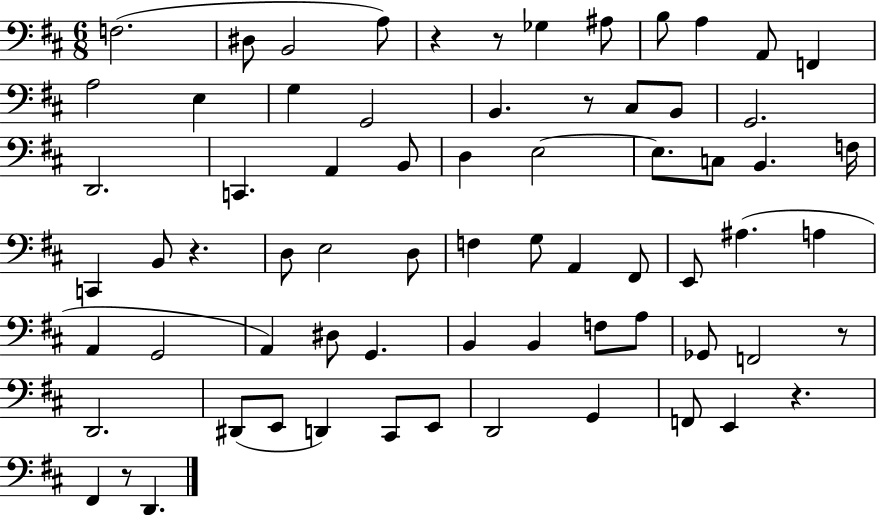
{
  \clef bass
  \numericTimeSignature
  \time 6/8
  \key d \major
  f2.( | dis8 b,2 a8) | r4 r8 ges4 ais8 | b8 a4 a,8 f,4 | \break a2 e4 | g4 g,2 | b,4. r8 cis8 b,8 | g,2. | \break d,2. | c,4. a,4 b,8 | d4 e2~ | e8. c8 b,4. f16 | \break c,4 b,8 r4. | d8 e2 d8 | f4 g8 a,4 fis,8 | e,8 ais4.( a4 | \break a,4 g,2 | a,4) dis8 g,4. | b,4 b,4 f8 a8 | ges,8 f,2 r8 | \break d,2. | dis,8( e,8 d,4) cis,8 e,8 | d,2 g,4 | f,8 e,4 r4. | \break fis,4 r8 d,4. | \bar "|."
}